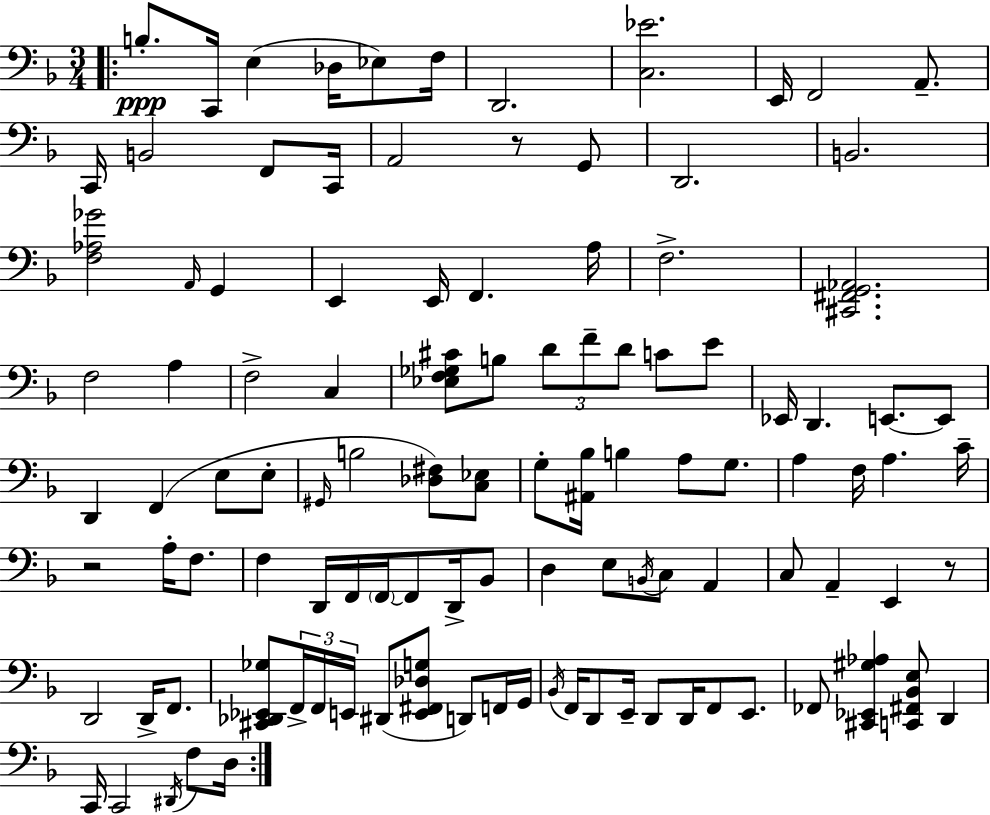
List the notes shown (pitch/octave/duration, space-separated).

B3/e. C2/s E3/q Db3/s Eb3/e F3/s D2/h. [C3,Eb4]/h. E2/s F2/h A2/e. C2/s B2/h F2/e C2/s A2/h R/e G2/e D2/h. B2/h. [F3,Ab3,Gb4]/h {A2/s} G2/q E2/q E2/s F2/q. A3/s F3/h. [C#2,F#2,G2,Ab2]/h. F3/h A3/q F3/h C3/q [Eb3,F3,Gb3,C#4]/e B3/e 3(D4/e F4/e D4/e) C4/e E4/e Eb2/s D2/q. E2/e. E2/e D2/q F2/q E3/e E3/e {G#2/s} B3/h [Db3,F#3]/e [C3,Eb3]/e G3/e [A#2,Bb3]/s B3/q A3/e G3/e. A3/q F3/s A3/q. C4/s R/h A3/s F3/e. F3/q D2/s F2/s F2/s F2/e D2/s Bb2/e D3/q E3/e {B2/s} C3/e A2/q C3/e A2/q E2/q R/e D2/h D2/s F2/e. [C#2,Db2,Eb2,Gb3]/e 3(F2/s F2/s E2/s) D#2/e [E2,F#2,Db3,G3]/e D2/e F2/s G2/s {Bb2/s} F2/s D2/e E2/s D2/e D2/s F2/e E2/e. Fb2/e [C#2,Eb2,G#3,Ab3]/q [C2,F#2,Bb2,E3]/e D2/q C2/s C2/h {D#2/s} F3/e D3/s